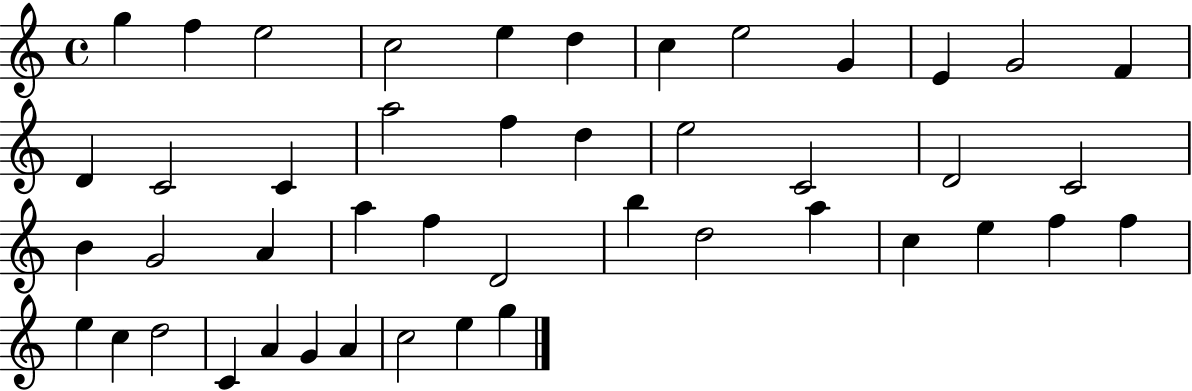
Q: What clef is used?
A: treble